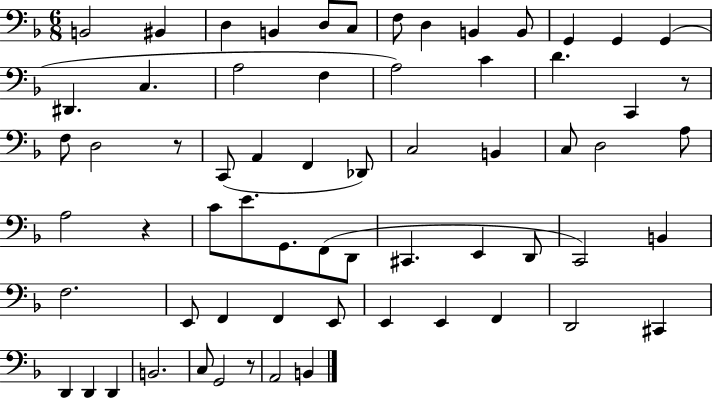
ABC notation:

X:1
T:
M:6/8
L:1/8
K:F clef=bass
=B,,4 ^B,,2 | D,2 =B,,2 D, C, | F, D,2 =B,,2 =B,, | G,,2 G,,2 (G,,2 |
^D,,3 C,3 | A,4 F,2 | A,4) C2 | D3 C,,2 z |
F, D,4 z | (C,, A,,2 F,,2 _D,,) | C,4 =B,,2 | C, D,4 A, |
A,4 z2 | C E3/2 G,,3/2 (F,, D,, | ^C,,3 E,,2 D,, | C,,4) =B,,2 |
F,6 | E,, F,,2 F,,2 E,, | E,,2 E,,2 F,,2 | D,,4 ^C,,2 |
D,,2 D,,2 D,,2 | =B,,6 | C, G,,4 z | A,,4 =B,,2 |]